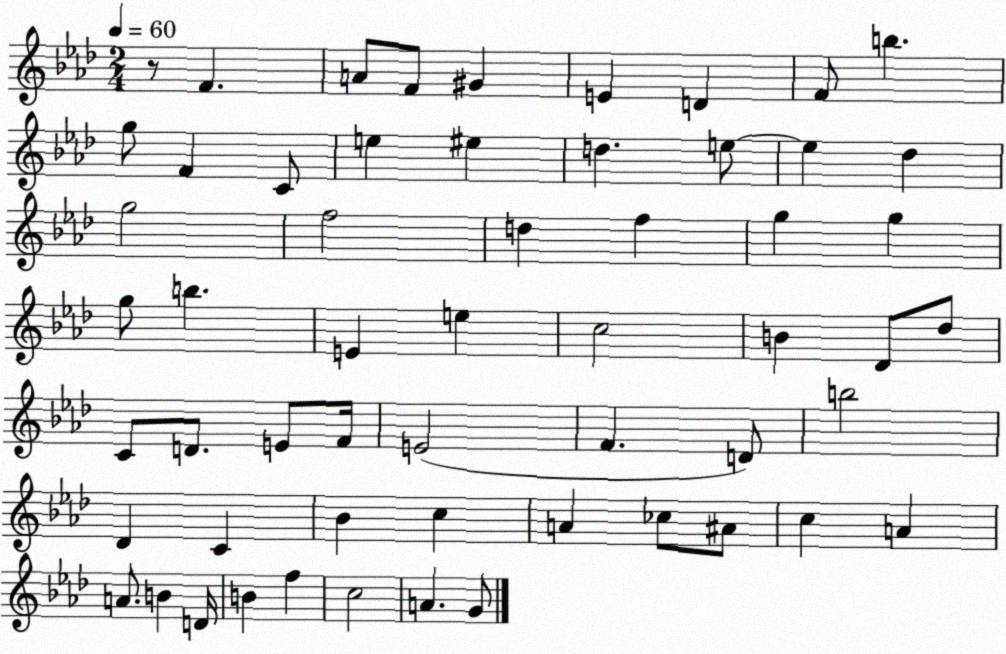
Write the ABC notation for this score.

X:1
T:
M:2/4
L:1/8
Q:1/4=60
K:Ab
z F3 | =A F ^G2 | =E2 =D2 | F =b3 |
g F2 C | =e2 ^e2 | =d3 =e- | =e2 d2 |
g4 | f4 | =d2 f2 | g2 g2 |
g =b3 | =E2 =e2 | c4 | =B2 D d |
C =D3/2 =E F/2 | (=E4 | F3 =D) | =b4 |
D2 C2 | B2 c2 | =A2 _c ^A | c2 =A2 |
=A3/2 =B2 =D/2 | =B2 f2 | c4 | =A3 G |]